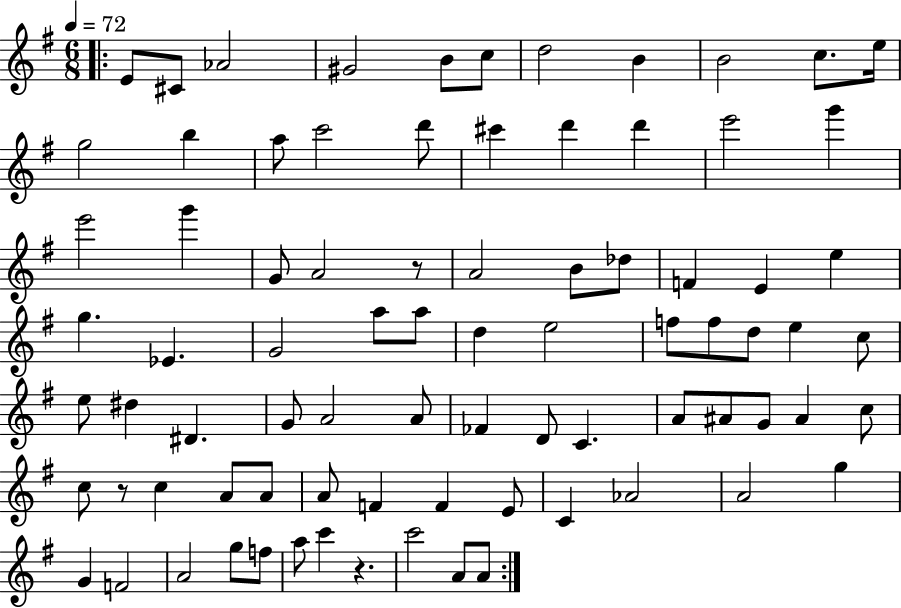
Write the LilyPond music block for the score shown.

{
  \clef treble
  \numericTimeSignature
  \time 6/8
  \key g \major
  \tempo 4 = 72
  \repeat volta 2 { \bar ".|:" e'8 cis'8 aes'2 | gis'2 b'8 c''8 | d''2 b'4 | b'2 c''8. e''16 | \break g''2 b''4 | a''8 c'''2 d'''8 | cis'''4 d'''4 d'''4 | e'''2 g'''4 | \break e'''2 g'''4 | g'8 a'2 r8 | a'2 b'8 des''8 | f'4 e'4 e''4 | \break g''4. ees'4. | g'2 a''8 a''8 | d''4 e''2 | f''8 f''8 d''8 e''4 c''8 | \break e''8 dis''4 dis'4. | g'8 a'2 a'8 | fes'4 d'8 c'4. | a'8 ais'8 g'8 ais'4 c''8 | \break c''8 r8 c''4 a'8 a'8 | a'8 f'4 f'4 e'8 | c'4 aes'2 | a'2 g''4 | \break g'4 f'2 | a'2 g''8 f''8 | a''8 c'''4 r4. | c'''2 a'8 a'8 | \break }
}